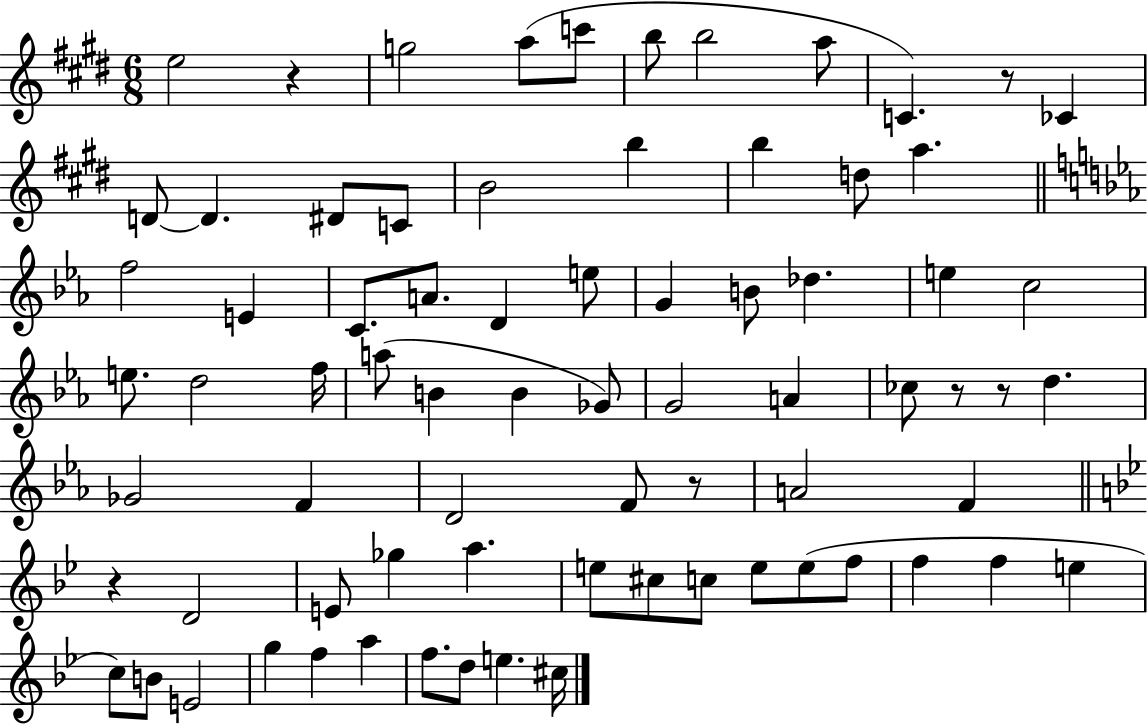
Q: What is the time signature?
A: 6/8